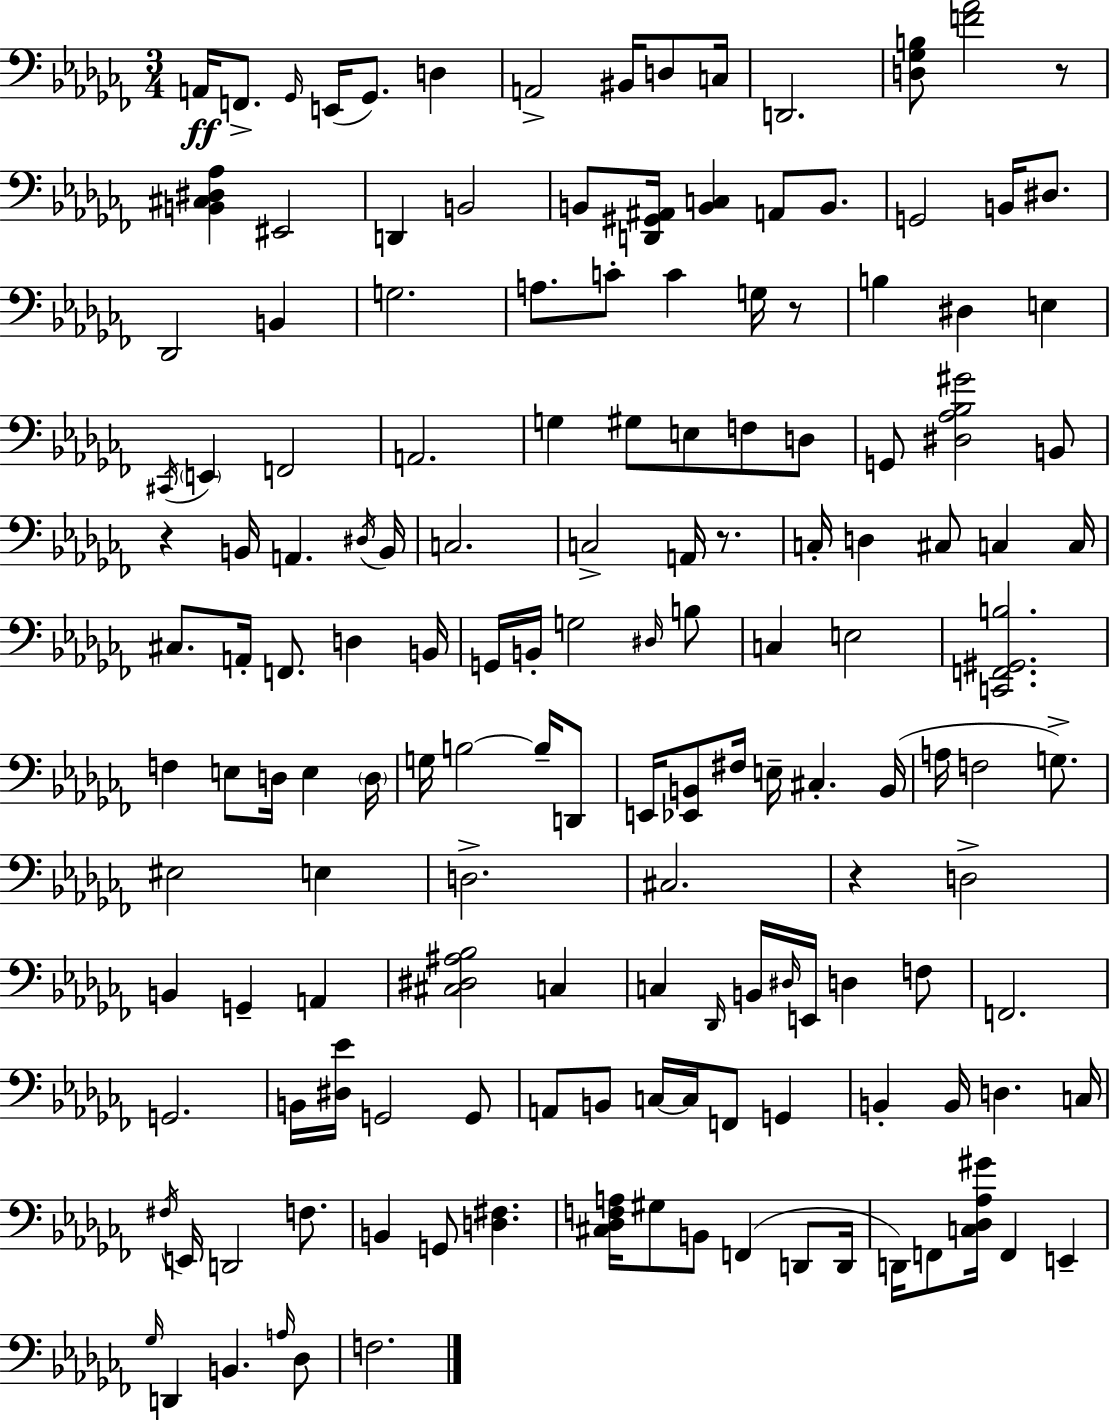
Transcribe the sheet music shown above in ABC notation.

X:1
T:
M:3/4
L:1/8
K:Abm clef=bass
!ff!=A,,/2 !accent!=F,,3/2 {G,,/2} (=E,,/2 G,,3/2) =D,2 | !accent!=A,,4 ^B,,/2 =D, =C,/2 | =D,,6 | [=D,G,=B,] [=FA]4 z |
[=B,,^C,^D,A,]2 ^E,,4 | =D,,2 =B,,4 | =B,, [=D,,^G,,^A,,]/2 [=B,,=C,]2 =A,, =B,,3/2 | =G,,4 =B,,/2 ^D,3/2 |
D,,4 =B,,2 | =G,6 | =A,3/2 .=C =C2 =G,/2 z | =B,2 ^D,2 =E,2 |
{/^C,,/2} =E,,2 =F,,4 | =A,,6 | =G,2 ^G, =E, =F, =D, | =G,, [^D,A,B,^G]4 =B,, |
z2 =B,,/2 =A,,3 {/^D,/2} =B,,/2 | =C,6 | !accent!=C,4 =A,,/2 z3/2 | .=C,/2 =D,2 ^C, =C,2 =C,/2 |
^C,3/2 .=A,,/2 =F,,3/2 =D,2 =B,,/2 | =G,,/2 .=B,,/2 =G,4 {^D,/2} =B, | =C,2 =E,4 | [=C,,=F,,^G,,=B,]6 |
=F,2 =E, =D,/2 =E,2 =D,/2 | =G,/2 =B,4- !tenuto!=B,/2 =D,, | =E,,/2 [_E,,=B,,] ^F,/2 !tenuto!=E,/2 .^C,3 (=B,,/2 | =A,/2 =F,4 !accent!=G,3/2) |
^E,4 =E,2 | !accent!=D,6 | ^C,6 | z2 !accent!=D,4 |
=B,,2 !tenuto!=G,,2 =A,,2 | [^C,^D,^A,B,]4 =C,2 | =C,2 {D,,/2} =B,,/2 {^D,/2} =E,,/2 =D,2 =F, | =F,,6 |
=G,,6 | =B,,/2 [^D,E]/2 =G,,4 =G,, | =A,, =B,, =C,/2- =C,/2 =F,, =G,,2 | .=B,,2 =B,,/2 =D,3 =C,/2 |
{/^F,/2} =E,,/2 =D,,4 =F,3/2 | =B,,2 =G,, [=D,^F,]3 | [^C,D,=F,=A,]/2 ^G, =B,, (=F,,2 =D,, =D,,/2 | =D,,/2) =F,, [=C,_D,A,^G]/2 =F,,2 !tenuto!=E,,2 |
{G,/2} =D,,2 =B,,3 {=A,/2} _D, | =F,6 |]